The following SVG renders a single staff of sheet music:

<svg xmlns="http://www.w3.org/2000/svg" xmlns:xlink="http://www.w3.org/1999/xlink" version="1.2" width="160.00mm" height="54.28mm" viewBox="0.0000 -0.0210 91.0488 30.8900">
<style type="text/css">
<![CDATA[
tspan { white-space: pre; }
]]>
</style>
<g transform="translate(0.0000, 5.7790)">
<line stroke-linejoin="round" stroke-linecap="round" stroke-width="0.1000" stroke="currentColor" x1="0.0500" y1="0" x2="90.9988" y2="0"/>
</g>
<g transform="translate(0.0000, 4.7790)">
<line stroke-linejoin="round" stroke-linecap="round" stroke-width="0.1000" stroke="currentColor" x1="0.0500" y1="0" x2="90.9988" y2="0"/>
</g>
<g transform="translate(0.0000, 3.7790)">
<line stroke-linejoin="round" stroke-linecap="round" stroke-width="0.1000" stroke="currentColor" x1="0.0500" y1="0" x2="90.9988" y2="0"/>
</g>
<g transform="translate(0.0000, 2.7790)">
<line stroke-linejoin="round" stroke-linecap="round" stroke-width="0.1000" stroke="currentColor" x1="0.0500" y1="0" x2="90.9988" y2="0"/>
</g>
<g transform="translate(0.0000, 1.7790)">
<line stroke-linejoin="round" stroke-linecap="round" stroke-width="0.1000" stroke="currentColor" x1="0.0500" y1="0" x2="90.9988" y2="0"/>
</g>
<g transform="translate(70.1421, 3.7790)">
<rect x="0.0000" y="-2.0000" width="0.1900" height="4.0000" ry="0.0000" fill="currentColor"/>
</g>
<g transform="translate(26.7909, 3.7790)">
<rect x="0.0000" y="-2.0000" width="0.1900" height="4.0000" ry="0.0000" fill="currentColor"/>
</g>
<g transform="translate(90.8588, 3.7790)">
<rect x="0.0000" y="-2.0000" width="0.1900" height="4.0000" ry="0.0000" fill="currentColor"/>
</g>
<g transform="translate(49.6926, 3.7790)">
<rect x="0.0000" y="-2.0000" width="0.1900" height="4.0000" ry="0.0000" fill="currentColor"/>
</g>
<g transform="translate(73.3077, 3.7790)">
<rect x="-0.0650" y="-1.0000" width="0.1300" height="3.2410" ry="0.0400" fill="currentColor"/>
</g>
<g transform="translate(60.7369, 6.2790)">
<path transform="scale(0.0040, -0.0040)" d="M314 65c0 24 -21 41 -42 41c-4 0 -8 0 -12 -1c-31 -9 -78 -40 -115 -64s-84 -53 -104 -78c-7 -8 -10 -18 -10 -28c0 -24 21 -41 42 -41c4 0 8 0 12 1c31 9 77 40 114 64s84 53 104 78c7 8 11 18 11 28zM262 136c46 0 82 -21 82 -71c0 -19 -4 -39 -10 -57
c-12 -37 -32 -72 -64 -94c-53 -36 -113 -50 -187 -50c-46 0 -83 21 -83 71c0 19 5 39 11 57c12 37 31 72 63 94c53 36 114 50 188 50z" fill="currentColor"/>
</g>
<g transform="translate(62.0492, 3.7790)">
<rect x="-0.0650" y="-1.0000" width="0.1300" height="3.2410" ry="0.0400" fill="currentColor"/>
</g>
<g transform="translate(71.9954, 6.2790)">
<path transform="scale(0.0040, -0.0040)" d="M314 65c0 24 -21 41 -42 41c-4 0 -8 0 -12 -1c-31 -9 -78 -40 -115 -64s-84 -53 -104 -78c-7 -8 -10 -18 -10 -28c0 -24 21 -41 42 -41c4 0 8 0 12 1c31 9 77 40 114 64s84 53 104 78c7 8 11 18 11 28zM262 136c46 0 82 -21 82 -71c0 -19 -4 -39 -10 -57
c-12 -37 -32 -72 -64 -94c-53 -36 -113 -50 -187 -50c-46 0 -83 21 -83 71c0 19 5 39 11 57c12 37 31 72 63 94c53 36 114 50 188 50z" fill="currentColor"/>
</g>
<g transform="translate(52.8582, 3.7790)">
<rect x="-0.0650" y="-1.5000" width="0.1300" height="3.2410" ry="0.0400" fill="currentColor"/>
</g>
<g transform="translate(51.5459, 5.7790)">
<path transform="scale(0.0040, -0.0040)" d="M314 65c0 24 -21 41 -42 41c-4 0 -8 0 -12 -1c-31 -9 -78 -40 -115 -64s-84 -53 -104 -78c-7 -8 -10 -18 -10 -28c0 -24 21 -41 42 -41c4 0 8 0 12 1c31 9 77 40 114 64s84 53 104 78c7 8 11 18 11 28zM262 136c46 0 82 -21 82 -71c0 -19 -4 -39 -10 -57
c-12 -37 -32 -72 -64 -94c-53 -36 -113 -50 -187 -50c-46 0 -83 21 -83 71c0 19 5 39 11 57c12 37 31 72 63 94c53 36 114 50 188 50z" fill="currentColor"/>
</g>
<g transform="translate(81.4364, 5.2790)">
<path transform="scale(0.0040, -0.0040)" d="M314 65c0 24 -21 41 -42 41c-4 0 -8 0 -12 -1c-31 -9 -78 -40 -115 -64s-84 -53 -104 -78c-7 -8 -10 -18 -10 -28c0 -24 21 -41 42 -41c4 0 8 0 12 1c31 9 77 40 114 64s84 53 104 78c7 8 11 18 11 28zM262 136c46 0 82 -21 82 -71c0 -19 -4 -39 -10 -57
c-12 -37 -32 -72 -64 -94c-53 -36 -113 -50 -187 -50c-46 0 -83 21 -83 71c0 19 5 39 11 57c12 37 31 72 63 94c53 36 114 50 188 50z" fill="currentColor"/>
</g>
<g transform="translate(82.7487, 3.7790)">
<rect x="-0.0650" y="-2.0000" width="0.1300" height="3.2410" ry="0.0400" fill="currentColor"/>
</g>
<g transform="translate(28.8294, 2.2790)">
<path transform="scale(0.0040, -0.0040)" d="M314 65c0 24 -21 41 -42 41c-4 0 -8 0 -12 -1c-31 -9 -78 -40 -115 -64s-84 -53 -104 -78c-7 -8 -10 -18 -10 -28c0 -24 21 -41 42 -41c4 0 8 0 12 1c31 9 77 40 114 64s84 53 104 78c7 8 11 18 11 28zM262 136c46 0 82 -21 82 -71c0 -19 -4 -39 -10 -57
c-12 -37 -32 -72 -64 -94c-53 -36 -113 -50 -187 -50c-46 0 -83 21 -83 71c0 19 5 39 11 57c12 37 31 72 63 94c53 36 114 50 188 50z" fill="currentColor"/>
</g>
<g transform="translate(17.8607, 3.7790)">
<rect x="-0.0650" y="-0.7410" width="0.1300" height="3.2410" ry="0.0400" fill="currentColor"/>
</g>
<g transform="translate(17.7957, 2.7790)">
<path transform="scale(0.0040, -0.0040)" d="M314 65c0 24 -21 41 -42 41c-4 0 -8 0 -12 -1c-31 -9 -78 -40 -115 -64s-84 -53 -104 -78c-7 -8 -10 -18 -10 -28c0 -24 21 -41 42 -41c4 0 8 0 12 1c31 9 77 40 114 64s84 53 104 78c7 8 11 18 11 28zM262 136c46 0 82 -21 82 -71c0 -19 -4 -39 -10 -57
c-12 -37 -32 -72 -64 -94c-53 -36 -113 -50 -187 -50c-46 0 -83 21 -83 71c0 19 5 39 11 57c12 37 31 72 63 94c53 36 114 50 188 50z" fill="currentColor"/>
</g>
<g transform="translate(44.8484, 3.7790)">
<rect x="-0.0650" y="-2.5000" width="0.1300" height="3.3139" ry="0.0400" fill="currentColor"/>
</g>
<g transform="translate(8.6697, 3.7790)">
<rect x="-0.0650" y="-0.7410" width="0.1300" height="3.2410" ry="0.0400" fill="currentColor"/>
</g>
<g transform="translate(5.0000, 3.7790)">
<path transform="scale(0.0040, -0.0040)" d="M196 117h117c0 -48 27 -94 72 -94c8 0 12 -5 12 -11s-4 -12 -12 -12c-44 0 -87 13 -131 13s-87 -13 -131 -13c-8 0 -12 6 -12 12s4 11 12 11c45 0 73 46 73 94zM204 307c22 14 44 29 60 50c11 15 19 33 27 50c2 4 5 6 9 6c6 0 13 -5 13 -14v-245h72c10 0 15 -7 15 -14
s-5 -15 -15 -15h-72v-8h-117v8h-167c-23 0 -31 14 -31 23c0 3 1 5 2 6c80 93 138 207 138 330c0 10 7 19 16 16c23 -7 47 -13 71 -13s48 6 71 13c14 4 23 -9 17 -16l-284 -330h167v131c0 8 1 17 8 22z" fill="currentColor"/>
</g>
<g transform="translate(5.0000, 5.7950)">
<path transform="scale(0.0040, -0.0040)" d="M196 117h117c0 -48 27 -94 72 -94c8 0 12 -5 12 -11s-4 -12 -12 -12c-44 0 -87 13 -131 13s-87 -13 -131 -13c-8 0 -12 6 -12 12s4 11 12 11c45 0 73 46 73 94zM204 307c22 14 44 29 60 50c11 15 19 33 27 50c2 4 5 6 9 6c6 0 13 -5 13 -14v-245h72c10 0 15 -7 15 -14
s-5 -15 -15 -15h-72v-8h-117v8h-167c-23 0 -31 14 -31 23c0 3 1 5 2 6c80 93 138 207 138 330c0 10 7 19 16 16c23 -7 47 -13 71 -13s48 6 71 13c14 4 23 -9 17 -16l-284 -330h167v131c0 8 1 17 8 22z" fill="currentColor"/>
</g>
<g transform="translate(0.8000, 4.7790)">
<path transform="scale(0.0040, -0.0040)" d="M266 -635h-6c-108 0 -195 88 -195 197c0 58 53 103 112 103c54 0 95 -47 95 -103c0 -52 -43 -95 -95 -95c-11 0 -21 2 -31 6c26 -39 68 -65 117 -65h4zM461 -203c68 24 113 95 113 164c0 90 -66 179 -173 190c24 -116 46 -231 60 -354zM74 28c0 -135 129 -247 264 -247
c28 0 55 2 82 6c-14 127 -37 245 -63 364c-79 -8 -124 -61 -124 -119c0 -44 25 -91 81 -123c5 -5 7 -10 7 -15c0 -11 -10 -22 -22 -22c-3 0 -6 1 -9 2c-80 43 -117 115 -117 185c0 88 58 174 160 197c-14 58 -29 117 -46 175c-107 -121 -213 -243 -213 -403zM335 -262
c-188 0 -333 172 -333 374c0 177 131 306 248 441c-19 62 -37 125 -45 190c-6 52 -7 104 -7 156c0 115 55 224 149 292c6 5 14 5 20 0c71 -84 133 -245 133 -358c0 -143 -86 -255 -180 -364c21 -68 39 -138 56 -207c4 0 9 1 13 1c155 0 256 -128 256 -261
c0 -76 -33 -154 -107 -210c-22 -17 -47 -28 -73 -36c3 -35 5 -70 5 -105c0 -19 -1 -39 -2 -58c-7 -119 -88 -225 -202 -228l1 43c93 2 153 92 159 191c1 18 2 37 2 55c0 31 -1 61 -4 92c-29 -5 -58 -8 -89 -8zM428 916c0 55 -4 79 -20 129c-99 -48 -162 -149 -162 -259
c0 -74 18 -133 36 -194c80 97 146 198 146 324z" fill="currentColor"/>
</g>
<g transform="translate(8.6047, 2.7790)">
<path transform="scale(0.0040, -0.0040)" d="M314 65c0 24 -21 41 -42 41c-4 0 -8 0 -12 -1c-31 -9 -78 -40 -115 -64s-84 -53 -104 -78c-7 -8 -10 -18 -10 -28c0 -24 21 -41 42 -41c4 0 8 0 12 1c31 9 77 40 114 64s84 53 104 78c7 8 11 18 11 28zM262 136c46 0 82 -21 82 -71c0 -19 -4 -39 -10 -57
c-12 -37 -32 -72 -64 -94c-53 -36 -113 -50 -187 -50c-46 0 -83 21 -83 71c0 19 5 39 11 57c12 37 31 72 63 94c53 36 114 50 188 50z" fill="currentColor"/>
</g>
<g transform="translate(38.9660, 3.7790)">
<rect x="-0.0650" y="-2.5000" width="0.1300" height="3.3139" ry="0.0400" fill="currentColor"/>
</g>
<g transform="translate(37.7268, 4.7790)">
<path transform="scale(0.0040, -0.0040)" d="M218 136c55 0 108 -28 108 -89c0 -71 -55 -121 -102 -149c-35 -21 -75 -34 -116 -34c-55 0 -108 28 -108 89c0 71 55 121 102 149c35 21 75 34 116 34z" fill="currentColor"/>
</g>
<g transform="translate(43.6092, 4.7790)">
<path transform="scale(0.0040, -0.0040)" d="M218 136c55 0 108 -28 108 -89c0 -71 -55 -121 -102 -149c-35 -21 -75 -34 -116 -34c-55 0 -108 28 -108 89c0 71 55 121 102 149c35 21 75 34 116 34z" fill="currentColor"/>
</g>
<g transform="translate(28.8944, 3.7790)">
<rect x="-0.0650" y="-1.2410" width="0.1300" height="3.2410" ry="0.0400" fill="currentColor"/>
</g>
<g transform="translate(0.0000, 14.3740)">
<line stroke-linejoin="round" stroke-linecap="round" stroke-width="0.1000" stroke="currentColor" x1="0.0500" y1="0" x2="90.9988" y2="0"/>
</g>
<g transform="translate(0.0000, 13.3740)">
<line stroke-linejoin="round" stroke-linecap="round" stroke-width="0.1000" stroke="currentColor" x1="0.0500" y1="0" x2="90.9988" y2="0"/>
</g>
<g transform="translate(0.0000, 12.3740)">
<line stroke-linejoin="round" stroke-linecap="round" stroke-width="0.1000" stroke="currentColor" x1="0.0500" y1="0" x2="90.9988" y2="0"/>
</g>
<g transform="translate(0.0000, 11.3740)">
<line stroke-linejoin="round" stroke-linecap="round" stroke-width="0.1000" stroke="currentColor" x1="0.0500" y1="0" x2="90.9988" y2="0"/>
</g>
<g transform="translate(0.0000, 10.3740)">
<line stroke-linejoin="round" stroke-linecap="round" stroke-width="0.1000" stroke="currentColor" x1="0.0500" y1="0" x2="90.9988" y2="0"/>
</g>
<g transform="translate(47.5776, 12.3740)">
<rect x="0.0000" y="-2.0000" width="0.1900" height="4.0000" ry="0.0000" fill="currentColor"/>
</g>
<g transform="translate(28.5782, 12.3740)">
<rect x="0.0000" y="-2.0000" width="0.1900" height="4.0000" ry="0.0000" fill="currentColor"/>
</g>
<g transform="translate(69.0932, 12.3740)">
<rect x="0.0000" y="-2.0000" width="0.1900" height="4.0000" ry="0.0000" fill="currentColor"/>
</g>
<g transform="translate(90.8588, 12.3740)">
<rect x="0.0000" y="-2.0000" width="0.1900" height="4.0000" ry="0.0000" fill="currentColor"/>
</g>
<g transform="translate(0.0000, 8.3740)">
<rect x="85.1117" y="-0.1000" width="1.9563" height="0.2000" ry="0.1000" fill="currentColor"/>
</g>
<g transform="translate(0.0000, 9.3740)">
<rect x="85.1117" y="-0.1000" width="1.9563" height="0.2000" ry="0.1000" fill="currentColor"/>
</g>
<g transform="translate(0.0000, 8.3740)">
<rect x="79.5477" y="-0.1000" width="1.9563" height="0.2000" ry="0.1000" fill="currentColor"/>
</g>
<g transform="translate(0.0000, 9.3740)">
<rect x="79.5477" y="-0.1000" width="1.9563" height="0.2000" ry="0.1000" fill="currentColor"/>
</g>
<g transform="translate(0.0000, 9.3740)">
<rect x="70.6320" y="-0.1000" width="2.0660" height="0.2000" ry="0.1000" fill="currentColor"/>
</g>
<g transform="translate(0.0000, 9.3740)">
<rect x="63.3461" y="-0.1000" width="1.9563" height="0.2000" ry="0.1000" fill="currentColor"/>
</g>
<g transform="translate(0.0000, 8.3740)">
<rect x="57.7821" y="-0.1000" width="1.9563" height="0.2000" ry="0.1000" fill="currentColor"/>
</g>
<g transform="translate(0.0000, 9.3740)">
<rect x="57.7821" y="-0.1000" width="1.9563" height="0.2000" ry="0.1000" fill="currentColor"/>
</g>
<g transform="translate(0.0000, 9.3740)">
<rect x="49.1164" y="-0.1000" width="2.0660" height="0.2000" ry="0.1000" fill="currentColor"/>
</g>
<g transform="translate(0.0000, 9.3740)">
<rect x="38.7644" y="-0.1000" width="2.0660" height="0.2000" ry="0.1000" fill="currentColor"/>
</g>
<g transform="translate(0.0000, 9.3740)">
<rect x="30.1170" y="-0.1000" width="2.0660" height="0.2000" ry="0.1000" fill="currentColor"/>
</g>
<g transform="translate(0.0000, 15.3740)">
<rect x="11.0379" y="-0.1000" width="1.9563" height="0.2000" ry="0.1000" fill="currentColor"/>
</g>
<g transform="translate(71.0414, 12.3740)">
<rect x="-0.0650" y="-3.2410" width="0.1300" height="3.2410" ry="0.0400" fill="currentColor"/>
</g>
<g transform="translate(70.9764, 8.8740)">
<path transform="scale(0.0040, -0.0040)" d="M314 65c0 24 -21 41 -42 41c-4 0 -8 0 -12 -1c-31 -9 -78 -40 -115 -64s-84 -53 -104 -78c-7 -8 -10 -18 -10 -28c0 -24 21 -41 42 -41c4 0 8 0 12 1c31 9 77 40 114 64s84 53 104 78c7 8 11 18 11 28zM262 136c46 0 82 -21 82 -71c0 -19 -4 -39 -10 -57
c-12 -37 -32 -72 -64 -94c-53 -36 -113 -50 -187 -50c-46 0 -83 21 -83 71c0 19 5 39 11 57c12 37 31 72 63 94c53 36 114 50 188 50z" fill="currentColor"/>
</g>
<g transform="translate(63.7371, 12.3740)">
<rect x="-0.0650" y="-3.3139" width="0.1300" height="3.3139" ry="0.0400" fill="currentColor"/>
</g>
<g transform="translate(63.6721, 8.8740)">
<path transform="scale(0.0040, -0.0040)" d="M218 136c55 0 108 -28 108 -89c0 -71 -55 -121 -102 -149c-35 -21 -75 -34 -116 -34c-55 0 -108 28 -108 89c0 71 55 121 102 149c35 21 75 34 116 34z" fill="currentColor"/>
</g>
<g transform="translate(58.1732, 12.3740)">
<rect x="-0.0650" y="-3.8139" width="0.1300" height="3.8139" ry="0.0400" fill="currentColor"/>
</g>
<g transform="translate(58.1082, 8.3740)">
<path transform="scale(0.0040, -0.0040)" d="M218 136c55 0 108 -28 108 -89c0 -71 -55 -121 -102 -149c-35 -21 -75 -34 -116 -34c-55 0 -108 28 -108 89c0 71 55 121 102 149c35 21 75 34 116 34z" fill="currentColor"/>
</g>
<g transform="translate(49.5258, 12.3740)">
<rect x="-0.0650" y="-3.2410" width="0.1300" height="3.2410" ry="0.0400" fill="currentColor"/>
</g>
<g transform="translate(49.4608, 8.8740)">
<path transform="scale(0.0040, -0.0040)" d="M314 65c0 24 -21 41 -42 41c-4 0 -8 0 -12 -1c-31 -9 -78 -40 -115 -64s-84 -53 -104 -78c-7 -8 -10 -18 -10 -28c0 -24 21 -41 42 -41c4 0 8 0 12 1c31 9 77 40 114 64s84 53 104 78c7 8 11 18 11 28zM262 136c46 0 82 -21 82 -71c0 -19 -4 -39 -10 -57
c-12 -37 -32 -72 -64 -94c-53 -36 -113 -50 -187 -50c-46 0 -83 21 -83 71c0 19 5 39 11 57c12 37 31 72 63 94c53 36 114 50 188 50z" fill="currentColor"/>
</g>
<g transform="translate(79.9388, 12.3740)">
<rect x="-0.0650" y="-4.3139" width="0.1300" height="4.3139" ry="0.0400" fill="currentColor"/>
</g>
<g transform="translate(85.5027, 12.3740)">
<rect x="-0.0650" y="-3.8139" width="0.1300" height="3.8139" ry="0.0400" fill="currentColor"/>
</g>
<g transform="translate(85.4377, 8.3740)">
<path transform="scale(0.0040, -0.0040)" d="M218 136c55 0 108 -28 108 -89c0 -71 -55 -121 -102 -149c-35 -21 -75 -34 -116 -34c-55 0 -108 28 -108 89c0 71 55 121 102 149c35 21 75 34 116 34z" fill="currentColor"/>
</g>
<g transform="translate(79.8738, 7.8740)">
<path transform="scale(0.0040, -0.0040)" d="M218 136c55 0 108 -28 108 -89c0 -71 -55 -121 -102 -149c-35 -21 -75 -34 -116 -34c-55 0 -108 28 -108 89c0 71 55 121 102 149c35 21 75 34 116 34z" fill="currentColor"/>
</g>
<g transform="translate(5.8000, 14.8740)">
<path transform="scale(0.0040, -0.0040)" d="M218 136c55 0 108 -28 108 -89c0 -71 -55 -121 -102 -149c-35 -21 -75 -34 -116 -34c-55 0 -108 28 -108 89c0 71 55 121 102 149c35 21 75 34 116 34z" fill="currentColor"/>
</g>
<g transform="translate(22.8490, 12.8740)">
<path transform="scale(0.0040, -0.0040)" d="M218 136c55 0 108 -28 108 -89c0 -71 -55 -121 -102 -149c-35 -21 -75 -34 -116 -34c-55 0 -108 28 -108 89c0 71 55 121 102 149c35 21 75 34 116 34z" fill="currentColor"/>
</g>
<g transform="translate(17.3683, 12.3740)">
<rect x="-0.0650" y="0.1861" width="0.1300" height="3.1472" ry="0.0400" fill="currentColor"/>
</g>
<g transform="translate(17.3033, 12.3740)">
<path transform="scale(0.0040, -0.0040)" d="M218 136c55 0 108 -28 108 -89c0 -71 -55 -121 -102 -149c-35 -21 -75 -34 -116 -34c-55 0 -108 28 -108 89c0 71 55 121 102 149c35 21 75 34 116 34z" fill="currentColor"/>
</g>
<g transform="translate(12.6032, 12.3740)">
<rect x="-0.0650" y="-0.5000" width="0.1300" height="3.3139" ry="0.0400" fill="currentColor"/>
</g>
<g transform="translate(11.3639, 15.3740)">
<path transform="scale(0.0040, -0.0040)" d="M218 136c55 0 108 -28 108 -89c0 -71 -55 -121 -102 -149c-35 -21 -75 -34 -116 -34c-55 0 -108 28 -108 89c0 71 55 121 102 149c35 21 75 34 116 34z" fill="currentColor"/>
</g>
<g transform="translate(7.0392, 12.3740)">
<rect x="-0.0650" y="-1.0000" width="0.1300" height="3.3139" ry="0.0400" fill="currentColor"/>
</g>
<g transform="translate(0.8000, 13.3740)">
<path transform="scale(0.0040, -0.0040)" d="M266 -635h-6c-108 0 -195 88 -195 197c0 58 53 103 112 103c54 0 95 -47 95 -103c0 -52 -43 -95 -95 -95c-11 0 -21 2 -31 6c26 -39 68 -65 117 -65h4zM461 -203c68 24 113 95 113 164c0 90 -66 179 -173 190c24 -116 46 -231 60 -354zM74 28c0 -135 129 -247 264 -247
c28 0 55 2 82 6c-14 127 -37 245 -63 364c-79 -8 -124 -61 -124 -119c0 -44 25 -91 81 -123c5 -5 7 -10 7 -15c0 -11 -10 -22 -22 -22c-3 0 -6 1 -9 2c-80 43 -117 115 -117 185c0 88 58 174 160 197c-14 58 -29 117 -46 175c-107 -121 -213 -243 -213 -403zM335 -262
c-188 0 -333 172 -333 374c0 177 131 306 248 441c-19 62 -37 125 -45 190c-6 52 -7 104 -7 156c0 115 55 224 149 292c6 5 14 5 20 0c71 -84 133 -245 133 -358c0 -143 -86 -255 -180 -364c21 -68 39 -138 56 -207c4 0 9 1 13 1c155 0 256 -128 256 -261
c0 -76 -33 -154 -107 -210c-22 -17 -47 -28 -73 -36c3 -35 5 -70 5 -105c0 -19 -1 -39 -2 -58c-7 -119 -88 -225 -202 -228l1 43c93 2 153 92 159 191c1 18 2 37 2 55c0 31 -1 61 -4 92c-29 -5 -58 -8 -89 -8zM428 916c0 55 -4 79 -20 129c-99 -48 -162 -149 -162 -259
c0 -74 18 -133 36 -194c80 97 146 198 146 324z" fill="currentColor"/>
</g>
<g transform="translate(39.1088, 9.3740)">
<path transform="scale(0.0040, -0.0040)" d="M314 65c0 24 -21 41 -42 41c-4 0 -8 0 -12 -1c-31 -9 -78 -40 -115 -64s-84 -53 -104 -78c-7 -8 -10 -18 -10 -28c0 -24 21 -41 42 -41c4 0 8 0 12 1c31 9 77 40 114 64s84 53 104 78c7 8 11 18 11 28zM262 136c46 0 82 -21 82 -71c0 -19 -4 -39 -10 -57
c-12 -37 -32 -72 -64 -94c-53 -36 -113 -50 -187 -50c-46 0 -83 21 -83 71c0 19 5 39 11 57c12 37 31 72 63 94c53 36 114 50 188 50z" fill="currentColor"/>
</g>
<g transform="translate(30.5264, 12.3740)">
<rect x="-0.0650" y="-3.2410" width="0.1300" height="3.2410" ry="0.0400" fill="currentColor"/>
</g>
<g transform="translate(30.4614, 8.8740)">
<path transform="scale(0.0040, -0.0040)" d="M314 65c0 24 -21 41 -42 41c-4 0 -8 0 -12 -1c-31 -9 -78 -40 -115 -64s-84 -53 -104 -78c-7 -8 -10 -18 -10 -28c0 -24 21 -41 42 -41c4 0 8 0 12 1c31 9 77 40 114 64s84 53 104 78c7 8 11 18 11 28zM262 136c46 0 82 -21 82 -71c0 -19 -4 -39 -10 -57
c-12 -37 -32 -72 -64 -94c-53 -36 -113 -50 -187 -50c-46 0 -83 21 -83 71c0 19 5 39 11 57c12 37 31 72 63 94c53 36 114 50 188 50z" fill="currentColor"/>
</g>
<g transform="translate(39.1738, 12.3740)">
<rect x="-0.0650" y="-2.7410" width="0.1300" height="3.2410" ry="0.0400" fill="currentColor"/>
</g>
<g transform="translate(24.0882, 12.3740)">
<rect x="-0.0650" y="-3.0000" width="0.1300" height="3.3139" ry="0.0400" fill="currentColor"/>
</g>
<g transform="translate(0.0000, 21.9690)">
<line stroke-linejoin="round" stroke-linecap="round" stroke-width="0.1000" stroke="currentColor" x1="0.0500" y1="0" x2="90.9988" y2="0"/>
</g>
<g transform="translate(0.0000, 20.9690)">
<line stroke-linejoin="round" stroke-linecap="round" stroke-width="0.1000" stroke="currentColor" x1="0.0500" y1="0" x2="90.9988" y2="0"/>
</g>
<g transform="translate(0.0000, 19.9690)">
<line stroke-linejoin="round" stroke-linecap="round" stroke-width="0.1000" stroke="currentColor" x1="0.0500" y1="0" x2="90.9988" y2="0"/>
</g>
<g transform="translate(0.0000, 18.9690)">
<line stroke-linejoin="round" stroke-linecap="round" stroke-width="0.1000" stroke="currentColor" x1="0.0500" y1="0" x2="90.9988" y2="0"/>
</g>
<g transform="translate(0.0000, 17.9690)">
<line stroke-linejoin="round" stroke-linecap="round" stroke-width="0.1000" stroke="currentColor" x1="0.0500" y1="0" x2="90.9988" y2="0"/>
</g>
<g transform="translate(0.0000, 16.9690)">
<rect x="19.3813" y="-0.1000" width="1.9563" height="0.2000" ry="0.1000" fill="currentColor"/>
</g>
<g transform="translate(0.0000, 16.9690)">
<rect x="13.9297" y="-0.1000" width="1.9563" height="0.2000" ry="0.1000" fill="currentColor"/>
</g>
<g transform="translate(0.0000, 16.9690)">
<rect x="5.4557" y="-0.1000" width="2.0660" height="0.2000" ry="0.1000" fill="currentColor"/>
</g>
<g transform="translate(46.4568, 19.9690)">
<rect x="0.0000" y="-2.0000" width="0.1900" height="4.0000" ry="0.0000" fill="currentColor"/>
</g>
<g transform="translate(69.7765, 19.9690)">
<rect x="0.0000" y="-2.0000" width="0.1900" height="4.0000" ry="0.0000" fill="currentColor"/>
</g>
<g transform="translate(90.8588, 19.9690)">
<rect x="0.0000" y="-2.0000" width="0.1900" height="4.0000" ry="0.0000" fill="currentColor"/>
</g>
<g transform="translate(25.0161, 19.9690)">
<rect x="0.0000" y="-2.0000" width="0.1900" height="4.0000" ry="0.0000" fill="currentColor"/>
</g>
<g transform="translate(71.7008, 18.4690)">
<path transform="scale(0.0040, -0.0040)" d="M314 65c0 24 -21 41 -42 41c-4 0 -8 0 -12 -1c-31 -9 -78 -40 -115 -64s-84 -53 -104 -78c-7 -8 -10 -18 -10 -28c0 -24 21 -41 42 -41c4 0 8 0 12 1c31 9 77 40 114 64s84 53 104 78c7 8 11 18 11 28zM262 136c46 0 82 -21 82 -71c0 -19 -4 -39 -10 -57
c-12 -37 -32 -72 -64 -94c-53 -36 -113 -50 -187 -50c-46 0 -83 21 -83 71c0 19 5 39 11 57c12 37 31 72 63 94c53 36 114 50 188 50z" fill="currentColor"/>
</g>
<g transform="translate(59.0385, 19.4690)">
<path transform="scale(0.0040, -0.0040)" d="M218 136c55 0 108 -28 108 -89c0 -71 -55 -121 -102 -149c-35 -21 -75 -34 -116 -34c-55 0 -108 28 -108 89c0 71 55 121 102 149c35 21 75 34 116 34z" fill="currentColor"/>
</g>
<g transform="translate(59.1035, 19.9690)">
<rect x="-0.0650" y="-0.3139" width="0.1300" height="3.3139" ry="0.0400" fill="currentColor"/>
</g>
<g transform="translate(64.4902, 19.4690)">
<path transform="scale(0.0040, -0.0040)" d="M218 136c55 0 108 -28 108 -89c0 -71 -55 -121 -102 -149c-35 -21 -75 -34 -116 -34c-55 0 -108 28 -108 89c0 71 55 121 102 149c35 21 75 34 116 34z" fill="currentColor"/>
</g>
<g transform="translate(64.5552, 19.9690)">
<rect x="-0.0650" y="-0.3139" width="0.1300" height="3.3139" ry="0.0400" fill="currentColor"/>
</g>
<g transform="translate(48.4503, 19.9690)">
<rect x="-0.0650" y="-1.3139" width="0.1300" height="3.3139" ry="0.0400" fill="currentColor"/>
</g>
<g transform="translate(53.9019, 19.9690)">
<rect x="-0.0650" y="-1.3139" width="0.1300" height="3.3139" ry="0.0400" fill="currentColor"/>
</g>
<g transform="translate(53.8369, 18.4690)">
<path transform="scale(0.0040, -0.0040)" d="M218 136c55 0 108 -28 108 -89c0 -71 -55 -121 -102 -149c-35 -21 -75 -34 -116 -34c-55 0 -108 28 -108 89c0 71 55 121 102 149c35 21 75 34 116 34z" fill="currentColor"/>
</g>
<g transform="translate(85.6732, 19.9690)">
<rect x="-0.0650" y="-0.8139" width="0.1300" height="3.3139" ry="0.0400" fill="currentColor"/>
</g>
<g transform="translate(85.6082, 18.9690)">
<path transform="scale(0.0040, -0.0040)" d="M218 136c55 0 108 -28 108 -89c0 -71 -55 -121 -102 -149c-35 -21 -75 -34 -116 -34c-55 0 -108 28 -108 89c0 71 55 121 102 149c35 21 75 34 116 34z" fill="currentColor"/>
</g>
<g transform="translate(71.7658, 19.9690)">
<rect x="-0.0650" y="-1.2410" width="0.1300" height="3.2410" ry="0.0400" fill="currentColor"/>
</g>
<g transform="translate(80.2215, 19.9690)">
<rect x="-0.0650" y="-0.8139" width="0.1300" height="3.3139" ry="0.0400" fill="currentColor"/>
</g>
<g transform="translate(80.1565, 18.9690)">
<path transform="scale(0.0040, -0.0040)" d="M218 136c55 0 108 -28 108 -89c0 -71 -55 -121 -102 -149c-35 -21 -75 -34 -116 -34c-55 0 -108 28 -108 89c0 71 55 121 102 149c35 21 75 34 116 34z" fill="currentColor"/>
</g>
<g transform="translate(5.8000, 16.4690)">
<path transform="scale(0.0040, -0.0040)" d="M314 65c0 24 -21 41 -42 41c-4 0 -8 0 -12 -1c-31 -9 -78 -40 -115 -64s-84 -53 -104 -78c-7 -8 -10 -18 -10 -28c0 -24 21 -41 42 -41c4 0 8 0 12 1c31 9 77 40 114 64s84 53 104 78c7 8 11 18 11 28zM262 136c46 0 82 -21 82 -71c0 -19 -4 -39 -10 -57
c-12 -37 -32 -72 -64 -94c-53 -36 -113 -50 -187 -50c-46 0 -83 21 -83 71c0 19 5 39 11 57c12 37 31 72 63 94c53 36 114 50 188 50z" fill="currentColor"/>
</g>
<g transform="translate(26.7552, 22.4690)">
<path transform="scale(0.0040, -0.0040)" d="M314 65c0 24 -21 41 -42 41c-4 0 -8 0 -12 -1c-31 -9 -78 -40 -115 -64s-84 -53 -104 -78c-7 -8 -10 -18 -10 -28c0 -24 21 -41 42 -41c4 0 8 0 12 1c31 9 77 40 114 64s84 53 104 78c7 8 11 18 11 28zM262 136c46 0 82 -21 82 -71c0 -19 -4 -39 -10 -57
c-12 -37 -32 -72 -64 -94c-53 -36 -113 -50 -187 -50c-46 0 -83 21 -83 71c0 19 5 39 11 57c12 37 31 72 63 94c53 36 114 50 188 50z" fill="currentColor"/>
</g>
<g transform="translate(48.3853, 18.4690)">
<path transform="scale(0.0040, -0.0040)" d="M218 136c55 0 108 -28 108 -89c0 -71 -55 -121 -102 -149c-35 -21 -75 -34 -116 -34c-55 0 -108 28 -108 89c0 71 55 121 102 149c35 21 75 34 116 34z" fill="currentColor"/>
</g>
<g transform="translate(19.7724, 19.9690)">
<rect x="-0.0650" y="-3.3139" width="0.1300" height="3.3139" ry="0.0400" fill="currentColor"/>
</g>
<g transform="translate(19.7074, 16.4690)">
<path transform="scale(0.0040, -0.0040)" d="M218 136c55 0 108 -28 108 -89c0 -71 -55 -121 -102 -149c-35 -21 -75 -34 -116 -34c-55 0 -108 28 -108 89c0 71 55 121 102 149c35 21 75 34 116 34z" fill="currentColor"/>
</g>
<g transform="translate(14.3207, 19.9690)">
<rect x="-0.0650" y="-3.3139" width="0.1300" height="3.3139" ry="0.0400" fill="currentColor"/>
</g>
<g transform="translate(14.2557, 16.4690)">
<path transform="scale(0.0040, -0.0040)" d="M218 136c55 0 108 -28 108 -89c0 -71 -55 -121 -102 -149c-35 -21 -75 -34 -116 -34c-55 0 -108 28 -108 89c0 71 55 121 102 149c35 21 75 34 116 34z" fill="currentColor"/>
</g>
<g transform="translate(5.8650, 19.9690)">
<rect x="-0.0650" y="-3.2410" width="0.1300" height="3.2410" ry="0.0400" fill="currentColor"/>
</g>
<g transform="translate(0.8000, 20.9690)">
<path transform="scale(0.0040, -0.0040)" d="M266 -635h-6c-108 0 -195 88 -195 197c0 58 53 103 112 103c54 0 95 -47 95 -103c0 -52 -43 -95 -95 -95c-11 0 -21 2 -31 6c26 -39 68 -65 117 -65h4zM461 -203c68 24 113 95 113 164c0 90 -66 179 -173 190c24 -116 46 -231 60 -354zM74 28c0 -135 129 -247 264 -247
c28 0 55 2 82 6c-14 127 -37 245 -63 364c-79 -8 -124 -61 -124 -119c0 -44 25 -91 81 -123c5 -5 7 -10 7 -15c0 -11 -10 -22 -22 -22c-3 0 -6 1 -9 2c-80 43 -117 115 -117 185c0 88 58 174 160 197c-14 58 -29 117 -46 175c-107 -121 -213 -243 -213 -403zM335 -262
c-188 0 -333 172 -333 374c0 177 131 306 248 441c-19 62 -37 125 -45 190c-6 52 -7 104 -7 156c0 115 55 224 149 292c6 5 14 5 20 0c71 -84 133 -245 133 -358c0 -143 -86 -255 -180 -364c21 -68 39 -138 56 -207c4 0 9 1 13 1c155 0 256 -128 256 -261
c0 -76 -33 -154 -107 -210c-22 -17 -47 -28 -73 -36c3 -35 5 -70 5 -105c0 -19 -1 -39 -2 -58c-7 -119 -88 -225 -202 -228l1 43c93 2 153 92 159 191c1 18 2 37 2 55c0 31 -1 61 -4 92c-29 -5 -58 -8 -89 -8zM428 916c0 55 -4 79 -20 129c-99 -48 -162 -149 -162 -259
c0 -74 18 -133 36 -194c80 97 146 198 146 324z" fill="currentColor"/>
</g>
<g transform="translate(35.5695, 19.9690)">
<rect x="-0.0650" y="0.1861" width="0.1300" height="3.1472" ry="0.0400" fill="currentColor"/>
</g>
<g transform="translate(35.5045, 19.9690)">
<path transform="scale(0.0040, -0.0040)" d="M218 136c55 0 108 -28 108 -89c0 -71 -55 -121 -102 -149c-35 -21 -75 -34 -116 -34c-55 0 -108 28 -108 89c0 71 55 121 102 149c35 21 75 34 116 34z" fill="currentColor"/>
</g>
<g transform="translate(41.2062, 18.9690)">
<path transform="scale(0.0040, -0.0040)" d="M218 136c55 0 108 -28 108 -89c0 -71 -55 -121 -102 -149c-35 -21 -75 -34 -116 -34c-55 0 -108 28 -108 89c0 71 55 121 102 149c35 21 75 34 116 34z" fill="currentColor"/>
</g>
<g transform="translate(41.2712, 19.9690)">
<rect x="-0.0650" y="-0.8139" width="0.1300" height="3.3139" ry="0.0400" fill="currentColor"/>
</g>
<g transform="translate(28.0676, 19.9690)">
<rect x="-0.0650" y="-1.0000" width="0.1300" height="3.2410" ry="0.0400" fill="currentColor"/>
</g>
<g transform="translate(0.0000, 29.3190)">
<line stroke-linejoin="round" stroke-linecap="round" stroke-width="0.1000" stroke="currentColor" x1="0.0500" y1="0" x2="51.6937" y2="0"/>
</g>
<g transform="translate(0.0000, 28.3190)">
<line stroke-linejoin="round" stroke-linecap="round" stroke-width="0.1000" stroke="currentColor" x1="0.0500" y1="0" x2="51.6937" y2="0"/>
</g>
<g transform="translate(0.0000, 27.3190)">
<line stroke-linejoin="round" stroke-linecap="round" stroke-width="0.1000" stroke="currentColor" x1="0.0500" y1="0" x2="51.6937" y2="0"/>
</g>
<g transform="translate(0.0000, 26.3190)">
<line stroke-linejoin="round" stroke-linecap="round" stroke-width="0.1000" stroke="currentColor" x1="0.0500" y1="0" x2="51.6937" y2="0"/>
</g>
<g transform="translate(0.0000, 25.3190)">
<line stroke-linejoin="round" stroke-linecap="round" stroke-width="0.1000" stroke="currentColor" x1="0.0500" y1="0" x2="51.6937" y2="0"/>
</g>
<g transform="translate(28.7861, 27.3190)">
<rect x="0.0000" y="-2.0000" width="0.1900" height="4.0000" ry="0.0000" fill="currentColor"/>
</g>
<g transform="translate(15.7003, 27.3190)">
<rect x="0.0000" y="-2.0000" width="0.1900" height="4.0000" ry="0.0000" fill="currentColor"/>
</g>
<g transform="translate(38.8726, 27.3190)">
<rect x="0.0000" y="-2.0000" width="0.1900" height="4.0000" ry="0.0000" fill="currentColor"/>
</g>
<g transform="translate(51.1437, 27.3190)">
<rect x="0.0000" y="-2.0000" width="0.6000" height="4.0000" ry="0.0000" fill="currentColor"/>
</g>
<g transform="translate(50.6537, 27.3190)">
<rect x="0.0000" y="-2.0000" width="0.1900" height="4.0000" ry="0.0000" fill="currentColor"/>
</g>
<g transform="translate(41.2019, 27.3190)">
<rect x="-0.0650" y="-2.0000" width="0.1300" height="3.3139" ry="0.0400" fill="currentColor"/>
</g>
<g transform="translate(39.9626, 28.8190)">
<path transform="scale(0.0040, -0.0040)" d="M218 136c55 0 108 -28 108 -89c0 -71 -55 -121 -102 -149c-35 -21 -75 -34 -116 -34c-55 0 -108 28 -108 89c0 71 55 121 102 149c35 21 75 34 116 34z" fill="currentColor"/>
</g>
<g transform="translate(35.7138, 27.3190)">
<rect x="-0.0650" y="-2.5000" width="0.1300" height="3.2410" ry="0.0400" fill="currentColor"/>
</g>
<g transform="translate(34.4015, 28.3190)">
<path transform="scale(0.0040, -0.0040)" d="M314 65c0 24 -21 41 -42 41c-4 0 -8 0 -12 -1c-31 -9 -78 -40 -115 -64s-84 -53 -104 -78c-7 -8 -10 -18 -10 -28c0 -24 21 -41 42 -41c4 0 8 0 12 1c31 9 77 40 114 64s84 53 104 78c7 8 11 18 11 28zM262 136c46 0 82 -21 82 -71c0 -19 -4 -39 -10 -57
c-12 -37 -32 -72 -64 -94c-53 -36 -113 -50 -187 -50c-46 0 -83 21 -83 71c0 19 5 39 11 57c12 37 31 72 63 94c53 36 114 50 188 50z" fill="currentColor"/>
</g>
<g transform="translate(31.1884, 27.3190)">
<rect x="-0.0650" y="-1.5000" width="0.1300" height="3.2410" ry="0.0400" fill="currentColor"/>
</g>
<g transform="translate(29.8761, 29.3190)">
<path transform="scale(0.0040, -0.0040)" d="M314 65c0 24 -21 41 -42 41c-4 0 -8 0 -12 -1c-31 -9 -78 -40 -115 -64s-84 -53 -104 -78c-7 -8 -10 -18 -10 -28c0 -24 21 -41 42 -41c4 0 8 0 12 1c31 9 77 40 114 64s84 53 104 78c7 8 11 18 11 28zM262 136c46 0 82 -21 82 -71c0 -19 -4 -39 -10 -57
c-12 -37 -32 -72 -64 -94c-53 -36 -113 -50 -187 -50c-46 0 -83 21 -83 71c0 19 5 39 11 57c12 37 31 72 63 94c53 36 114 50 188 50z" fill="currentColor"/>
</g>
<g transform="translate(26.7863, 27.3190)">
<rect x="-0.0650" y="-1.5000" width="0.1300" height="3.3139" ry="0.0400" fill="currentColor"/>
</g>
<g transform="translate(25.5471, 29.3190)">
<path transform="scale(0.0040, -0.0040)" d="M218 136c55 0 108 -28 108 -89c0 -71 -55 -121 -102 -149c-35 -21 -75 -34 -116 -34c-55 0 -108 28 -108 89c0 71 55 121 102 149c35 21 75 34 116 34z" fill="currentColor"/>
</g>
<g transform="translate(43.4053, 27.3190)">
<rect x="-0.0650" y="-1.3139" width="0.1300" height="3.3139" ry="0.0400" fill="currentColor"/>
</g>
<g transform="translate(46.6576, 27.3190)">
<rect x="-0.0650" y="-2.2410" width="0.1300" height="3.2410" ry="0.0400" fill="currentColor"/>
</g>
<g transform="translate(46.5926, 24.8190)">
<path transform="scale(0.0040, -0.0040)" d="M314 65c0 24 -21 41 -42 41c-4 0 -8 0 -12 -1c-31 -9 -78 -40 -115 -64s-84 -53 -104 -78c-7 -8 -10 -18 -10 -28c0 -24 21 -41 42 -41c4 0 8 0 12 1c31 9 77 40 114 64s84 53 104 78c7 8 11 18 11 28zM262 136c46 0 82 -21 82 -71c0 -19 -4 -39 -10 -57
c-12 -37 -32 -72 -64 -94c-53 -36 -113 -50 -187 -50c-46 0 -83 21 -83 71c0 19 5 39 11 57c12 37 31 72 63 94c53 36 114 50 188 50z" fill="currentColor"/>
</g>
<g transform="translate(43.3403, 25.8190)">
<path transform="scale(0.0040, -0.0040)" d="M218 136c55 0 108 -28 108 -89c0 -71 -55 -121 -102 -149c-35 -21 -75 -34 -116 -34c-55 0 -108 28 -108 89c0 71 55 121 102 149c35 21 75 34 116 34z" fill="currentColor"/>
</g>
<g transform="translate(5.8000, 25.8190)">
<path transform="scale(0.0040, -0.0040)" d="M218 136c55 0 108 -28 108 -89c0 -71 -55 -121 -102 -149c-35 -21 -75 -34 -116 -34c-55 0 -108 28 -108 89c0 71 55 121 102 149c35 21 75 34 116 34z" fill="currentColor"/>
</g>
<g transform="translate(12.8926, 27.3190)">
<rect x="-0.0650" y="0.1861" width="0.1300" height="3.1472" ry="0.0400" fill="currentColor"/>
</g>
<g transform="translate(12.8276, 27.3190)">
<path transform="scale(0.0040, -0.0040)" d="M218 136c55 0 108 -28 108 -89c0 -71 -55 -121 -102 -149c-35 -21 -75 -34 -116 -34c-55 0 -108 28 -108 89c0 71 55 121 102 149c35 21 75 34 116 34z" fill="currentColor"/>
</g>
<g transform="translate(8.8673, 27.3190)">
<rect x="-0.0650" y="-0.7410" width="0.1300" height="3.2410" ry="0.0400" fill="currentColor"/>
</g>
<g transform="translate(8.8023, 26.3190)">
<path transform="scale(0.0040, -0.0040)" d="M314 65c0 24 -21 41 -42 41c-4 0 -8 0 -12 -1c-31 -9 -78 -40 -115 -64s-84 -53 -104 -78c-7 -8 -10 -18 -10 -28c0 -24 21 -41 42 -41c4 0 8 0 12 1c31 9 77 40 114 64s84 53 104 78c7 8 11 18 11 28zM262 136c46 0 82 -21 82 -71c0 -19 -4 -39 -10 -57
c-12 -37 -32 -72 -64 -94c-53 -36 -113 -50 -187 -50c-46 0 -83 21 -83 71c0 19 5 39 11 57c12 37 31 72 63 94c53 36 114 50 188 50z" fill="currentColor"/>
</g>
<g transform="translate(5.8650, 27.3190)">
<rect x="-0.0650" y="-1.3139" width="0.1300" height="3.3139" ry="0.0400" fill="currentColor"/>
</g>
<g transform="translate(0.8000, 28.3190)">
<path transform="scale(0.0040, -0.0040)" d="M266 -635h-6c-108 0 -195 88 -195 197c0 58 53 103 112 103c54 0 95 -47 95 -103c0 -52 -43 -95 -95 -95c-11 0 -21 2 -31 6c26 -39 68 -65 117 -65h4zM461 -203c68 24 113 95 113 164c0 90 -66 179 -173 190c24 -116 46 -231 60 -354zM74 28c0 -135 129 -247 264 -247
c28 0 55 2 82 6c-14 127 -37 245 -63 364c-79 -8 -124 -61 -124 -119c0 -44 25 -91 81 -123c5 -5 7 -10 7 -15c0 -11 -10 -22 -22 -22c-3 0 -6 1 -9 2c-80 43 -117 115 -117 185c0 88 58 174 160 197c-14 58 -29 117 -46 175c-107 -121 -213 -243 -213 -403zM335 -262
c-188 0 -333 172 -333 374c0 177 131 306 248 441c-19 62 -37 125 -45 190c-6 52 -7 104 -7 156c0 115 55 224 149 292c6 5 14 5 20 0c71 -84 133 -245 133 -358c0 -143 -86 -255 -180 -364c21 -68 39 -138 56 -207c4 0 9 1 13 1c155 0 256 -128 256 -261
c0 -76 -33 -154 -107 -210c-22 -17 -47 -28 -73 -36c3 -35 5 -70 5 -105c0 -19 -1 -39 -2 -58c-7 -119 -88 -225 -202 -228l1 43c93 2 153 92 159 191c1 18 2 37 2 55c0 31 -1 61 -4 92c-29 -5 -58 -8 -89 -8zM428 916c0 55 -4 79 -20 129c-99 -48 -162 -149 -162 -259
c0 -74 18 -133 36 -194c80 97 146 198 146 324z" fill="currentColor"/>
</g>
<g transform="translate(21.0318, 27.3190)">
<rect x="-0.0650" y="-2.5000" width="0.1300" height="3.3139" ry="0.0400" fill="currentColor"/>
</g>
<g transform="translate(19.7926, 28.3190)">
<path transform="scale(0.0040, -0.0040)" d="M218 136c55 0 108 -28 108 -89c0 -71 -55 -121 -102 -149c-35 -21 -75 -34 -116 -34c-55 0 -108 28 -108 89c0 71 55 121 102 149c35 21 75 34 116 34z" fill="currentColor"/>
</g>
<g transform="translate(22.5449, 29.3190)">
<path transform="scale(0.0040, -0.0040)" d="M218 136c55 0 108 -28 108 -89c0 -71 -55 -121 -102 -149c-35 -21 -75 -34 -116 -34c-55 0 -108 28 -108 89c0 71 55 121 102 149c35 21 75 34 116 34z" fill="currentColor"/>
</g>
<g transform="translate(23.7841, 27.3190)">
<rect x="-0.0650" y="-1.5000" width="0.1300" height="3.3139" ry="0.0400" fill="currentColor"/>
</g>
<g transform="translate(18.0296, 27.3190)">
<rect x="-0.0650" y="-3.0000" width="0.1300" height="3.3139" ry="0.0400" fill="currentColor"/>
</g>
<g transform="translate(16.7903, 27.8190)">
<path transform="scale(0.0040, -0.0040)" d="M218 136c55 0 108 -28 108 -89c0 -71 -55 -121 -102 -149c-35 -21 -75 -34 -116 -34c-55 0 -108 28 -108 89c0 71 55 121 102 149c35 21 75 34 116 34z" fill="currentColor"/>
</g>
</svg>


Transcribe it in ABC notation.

X:1
T:
M:4/4
L:1/8
K:C
d4 d4 | e4 G2 G2 | E4 D4 | D4 F4 |
D2 C2 B2 A2 | b4 a4 | b4 c'2 b2 | b4 d'2 c'2 |
b4 b2 b2 | D4 B2 d2 | e2 e2 c2 c2 | e4 d2 d2 |
e2 d4 B2 | A2 G2 E2 E2 | E4 G4 | F2 e2 g4 |]